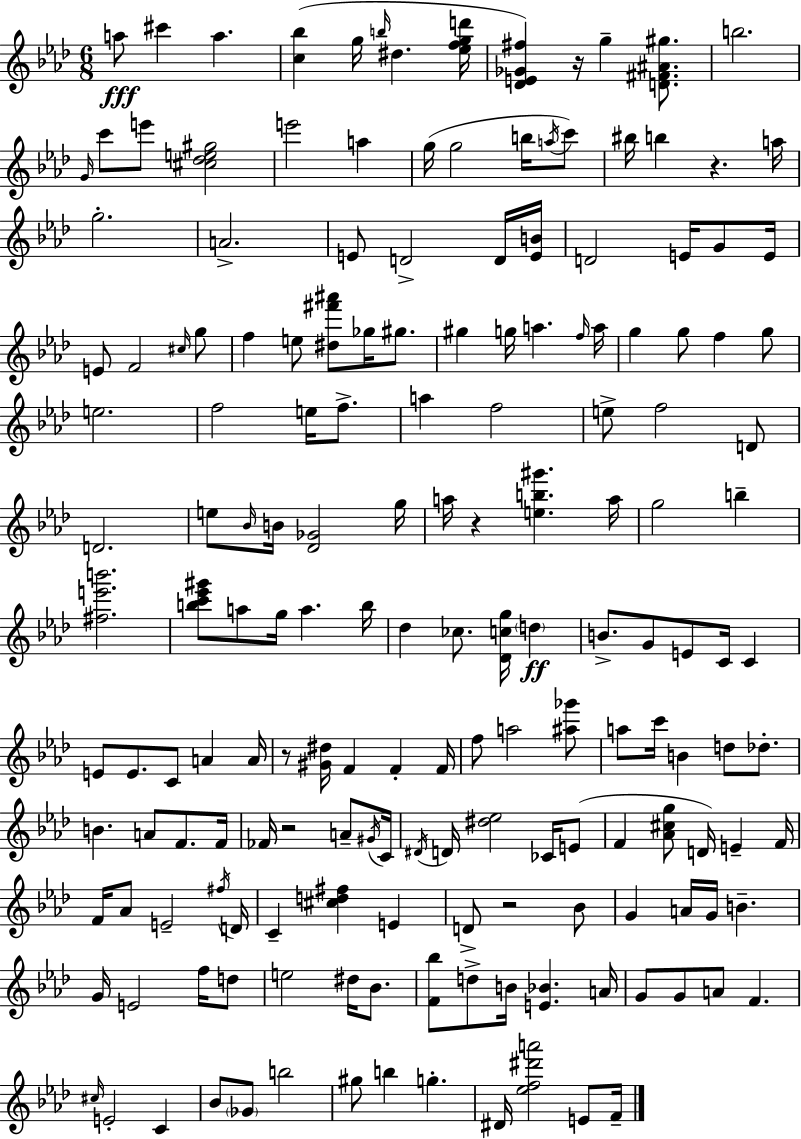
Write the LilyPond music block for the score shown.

{
  \clef treble
  \numericTimeSignature
  \time 6/8
  \key aes \major
  a''8\fff cis'''4 a''4. | <c'' bes''>4( g''16 \grace { b''16 } dis''4. <ees'' f'' g'' d'''>16 | <des' e' ges' fis''>4) r16 g''4-- <d' fis' ais' gis''>8. | b''2. | \break \grace { g'16 } c'''8 e'''8 <cis'' des'' e'' gis''>2 | e'''2 a''4 | g''16( g''2 b''16 \acciaccatura { a''16 } c'''8) | bis''16 b''4 r4. a''16 | \break g''2.-. | a'2.-> | e'8 d'2-> d'16 <e' b'>16 | d'2 e'16 g'8 e'16 | \break e'8 f'2 \grace { cis''16 } g''8 | f''4 e''8 <dis'' fis''' ais'''>8 ges''16 gis''8. | gis''4 g''16 a''4. \grace { f''16 } a''16 | g''4 g''8 f''4 g''8 | \break e''2. | f''2 e''16 f''8.-> | a''4 f''2 | e''8-> f''2 d'8 | \break d'2. | e''8 \grace { bes'16 } b'16 <des' ges'>2 g''16 | a''16 r4 <e'' b'' gis'''>4. a''16 | g''2 b''4-- | \break <fis'' e''' b'''>2. | <b'' c''' ees''' gis'''>8 a''8 g''16 a''4. b''16 | des''4 ces''8. <des' c'' g''>16 \parenthesize d''4\ff | b'8.-> g'8 e'8 c'16 c'4 | \break e'8 e'8. c'8 a'4 a'16 | r8 <gis' dis''>16 f'4 f'4-. f'16 | f''8 a''2 <ais'' ges'''>8 | a''8 c'''16 b'4 d''8 des''8.-. | \break b'4. a'8 f'8. f'16 | fes'16 r2 a'8-- \acciaccatura { gis'16 } c'16 | \acciaccatura { dis'16 } d'16 <dis'' ees''>2 ces'16 e'8( | f'4 <aes' cis'' g''>8 d'16) e'4-- f'16 | \break f'16 aes'8 e'2-- \acciaccatura { fis''16 } d'16 | c'4-- <cis'' d'' fis''>4 e'4 | d'8-> r2 bes'8 | g'4 a'16 g'16 b'4.-- | \break g'16 e'2 f''16 d''8 | e''2 dis''16 bes'8. | <f' bes''>8 d''8-> b'16 <e' bes'>4. a'16 | g'8 g'8 a'8 f'4. | \break \grace { cis''16 } e'2-. c'4 | bes'8 \parenthesize ges'8 b''2 | gis''8 b''4 g''4.-. | dis'16 <ees'' f'' dis''' a'''>2 e'8 f'16-- | \break \bar "|."
}